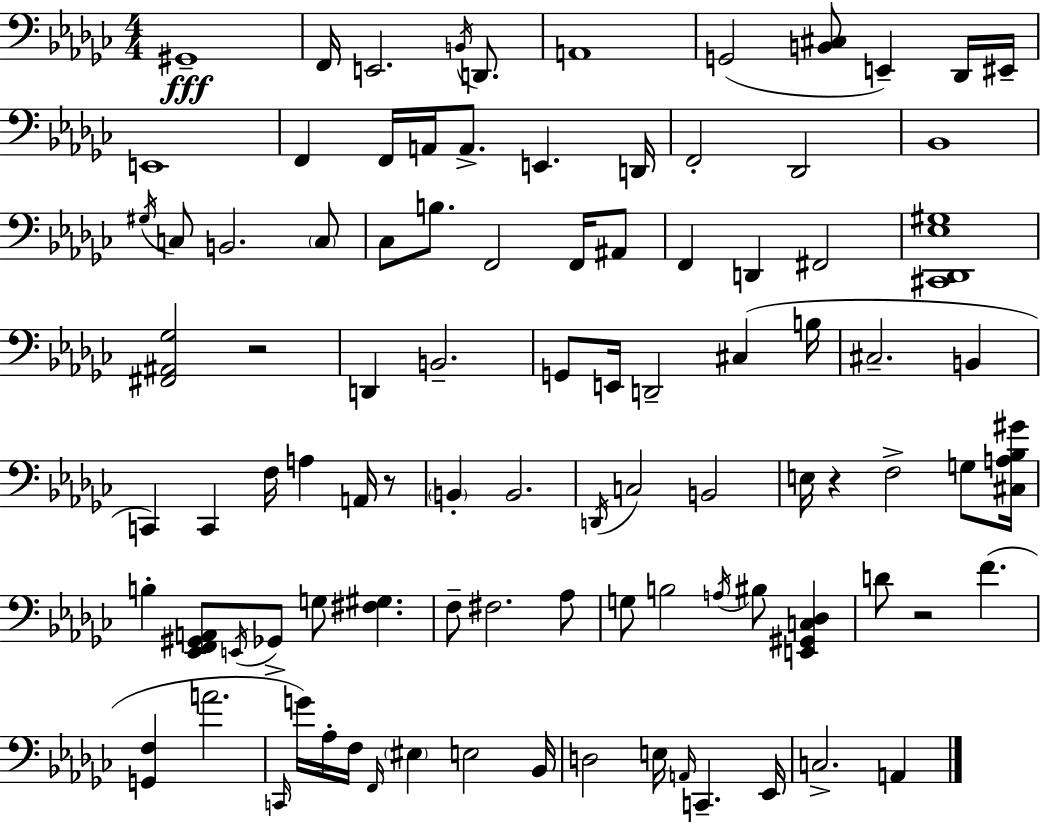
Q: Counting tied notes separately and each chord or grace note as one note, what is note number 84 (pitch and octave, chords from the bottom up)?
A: Bb2